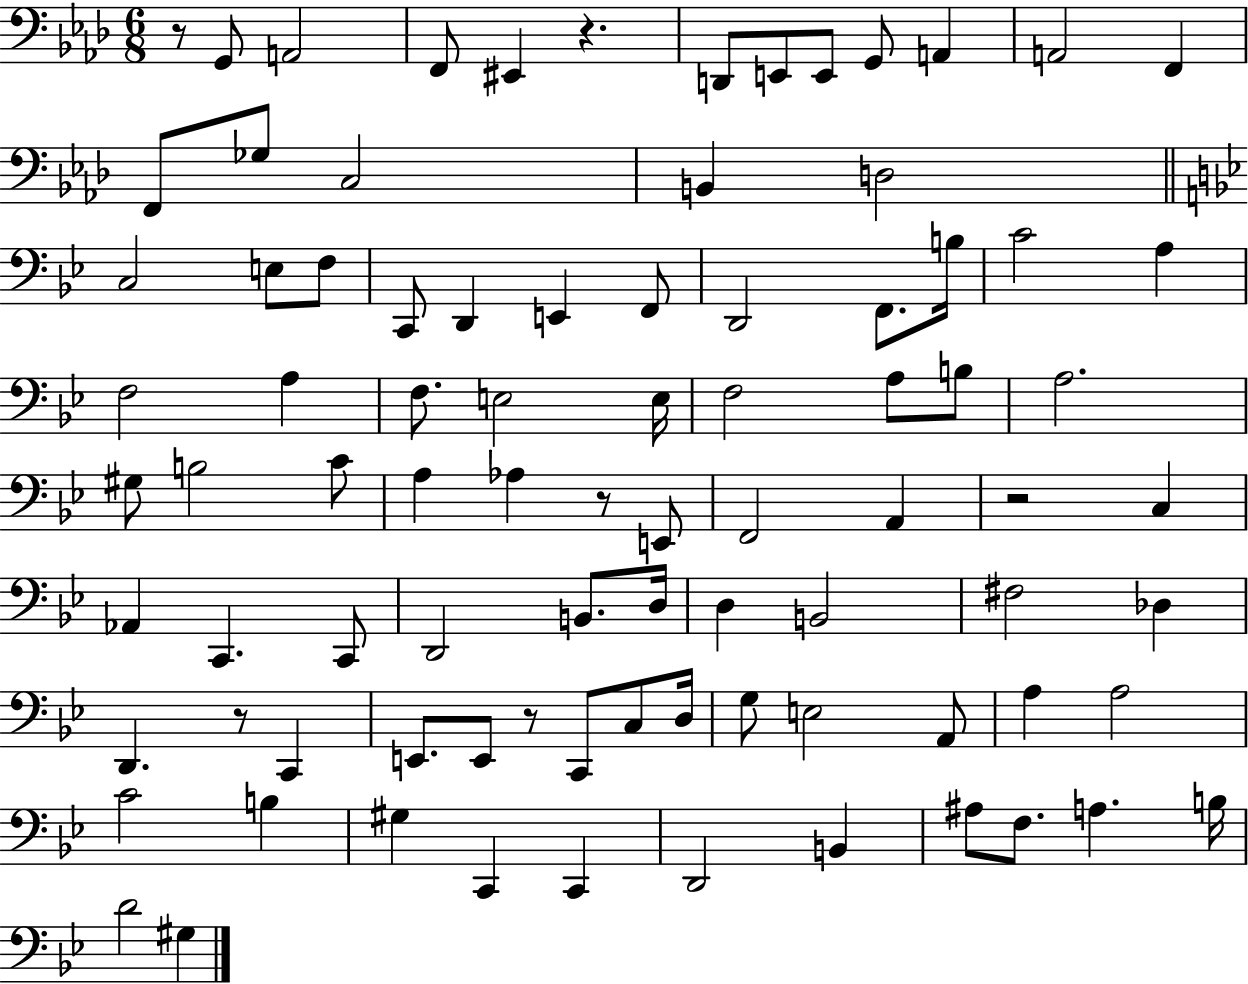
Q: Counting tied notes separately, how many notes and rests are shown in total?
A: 87